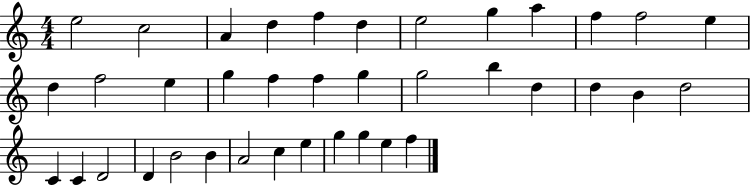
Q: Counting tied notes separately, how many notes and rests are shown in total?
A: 38